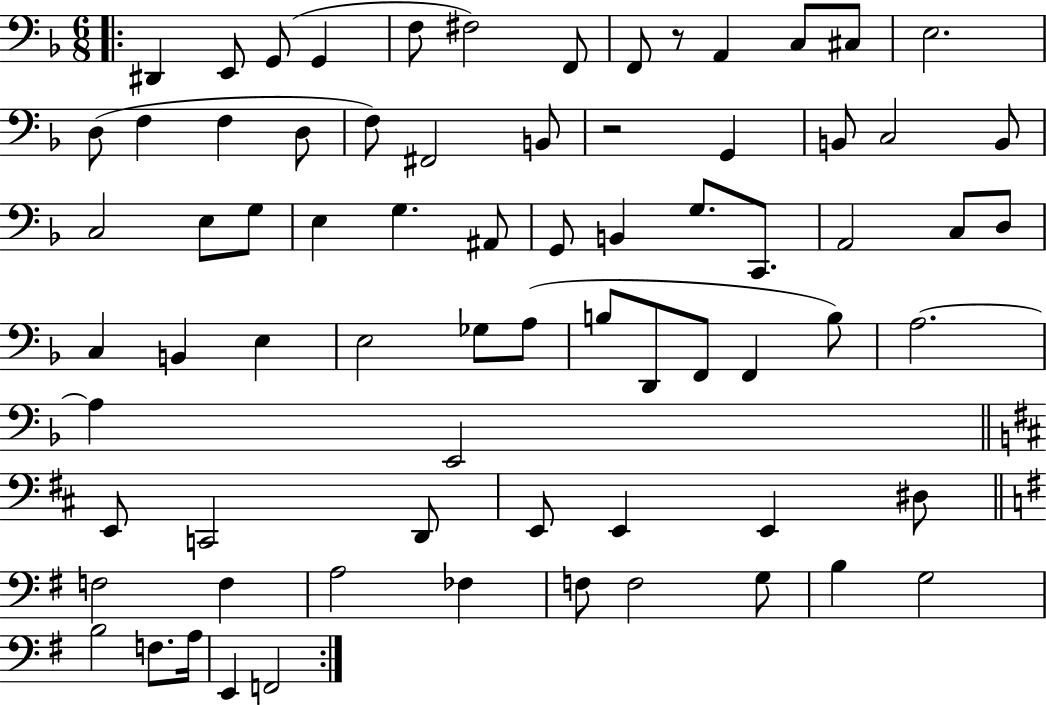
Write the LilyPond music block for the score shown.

{
  \clef bass
  \numericTimeSignature
  \time 6/8
  \key f \major
  \repeat volta 2 { \bar ".|:" dis,4 e,8 g,8( g,4 | f8 fis2) f,8 | f,8 r8 a,4 c8 cis8 | e2. | \break d8( f4 f4 d8 | f8) fis,2 b,8 | r2 g,4 | b,8 c2 b,8 | \break c2 e8 g8 | e4 g4. ais,8 | g,8 b,4 g8. c,8. | a,2 c8 d8 | \break c4 b,4 e4 | e2 ges8 a8( | b8 d,8 f,8 f,4 b8) | a2.~ | \break a4 e,2 | \bar "||" \break \key b \minor e,8 c,2 d,8 | e,8 e,4 e,4 dis8 | \bar "||" \break \key g \major f2 f4 | a2 fes4 | f8 f2 g8 | b4 g2 | \break b2 f8. a16 | e,4 f,2 | }
}